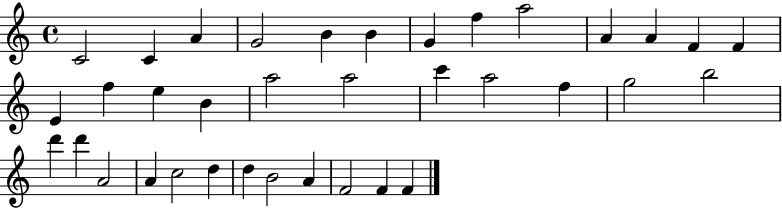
{
  \clef treble
  \time 4/4
  \defaultTimeSignature
  \key c \major
  c'2 c'4 a'4 | g'2 b'4 b'4 | g'4 f''4 a''2 | a'4 a'4 f'4 f'4 | \break e'4 f''4 e''4 b'4 | a''2 a''2 | c'''4 a''2 f''4 | g''2 b''2 | \break d'''4 d'''4 a'2 | a'4 c''2 d''4 | d''4 b'2 a'4 | f'2 f'4 f'4 | \break \bar "|."
}